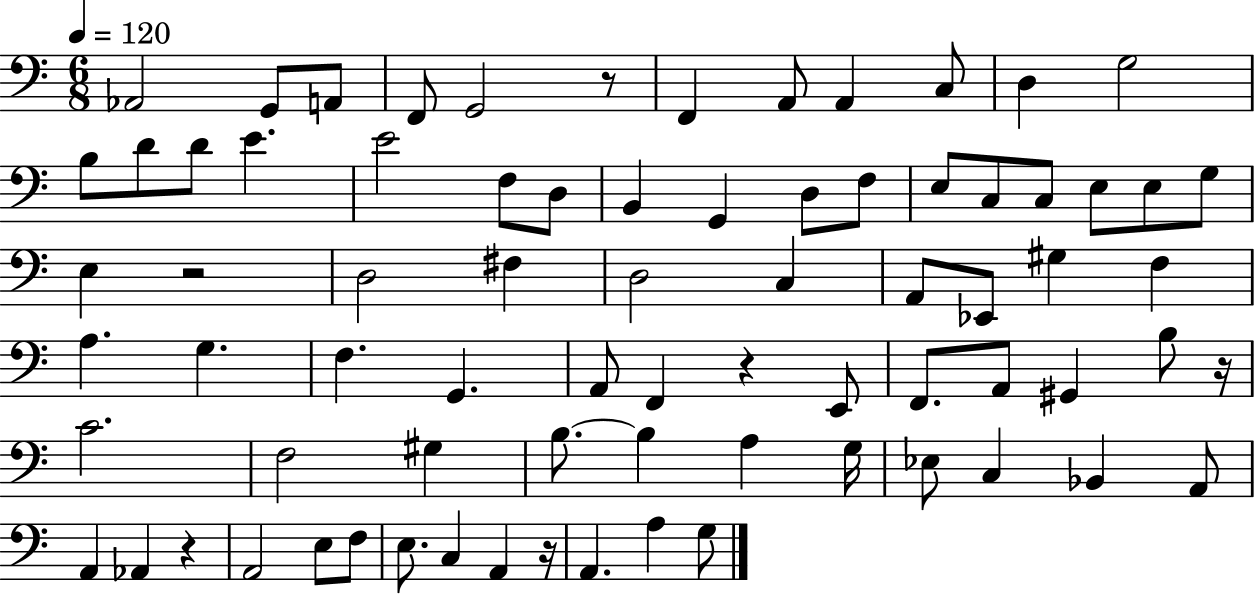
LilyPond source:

{
  \clef bass
  \numericTimeSignature
  \time 6/8
  \key c \major
  \tempo 4 = 120
  aes,2 g,8 a,8 | f,8 g,2 r8 | f,4 a,8 a,4 c8 | d4 g2 | \break b8 d'8 d'8 e'4. | e'2 f8 d8 | b,4 g,4 d8 f8 | e8 c8 c8 e8 e8 g8 | \break e4 r2 | d2 fis4 | d2 c4 | a,8 ees,8 gis4 f4 | \break a4. g4. | f4. g,4. | a,8 f,4 r4 e,8 | f,8. a,8 gis,4 b8 r16 | \break c'2. | f2 gis4 | b8.~ b4 a4 g16 | ees8 c4 bes,4 a,8 | \break a,4 aes,4 r4 | a,2 e8 f8 | e8. c4 a,4 r16 | a,4. a4 g8 | \break \bar "|."
}